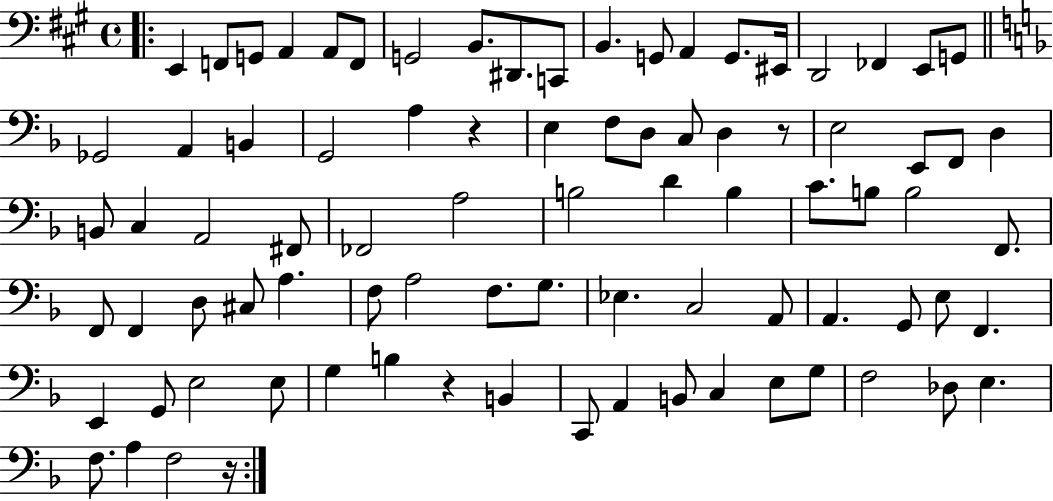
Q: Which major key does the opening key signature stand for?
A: A major